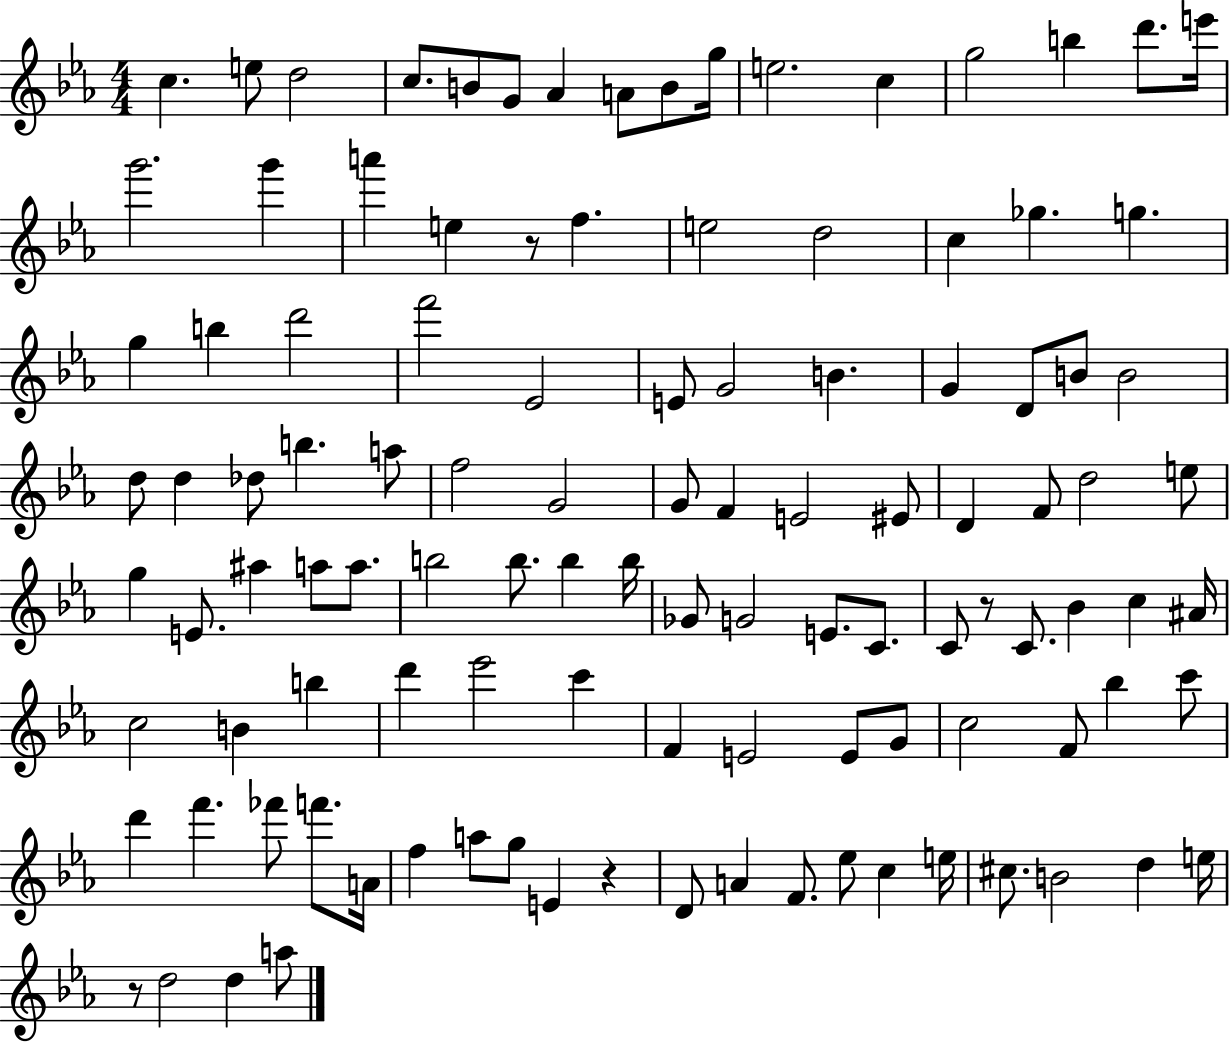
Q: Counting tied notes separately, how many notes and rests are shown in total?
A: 111